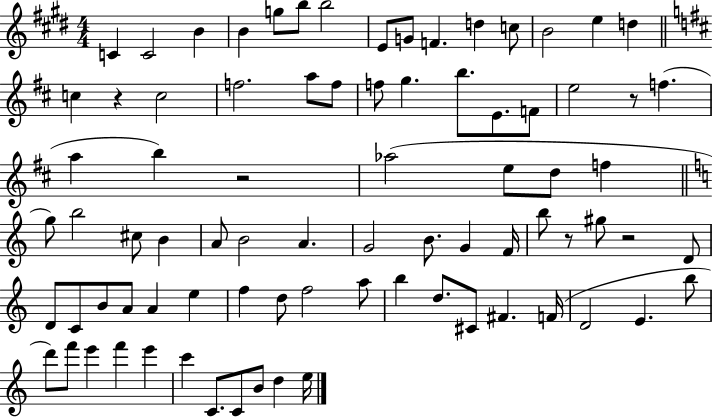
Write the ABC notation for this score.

X:1
T:
M:4/4
L:1/8
K:E
=C2 =C4 B2 | B2 =g b b4 | E =G =F3 =d2 =c | B4 e2 =d2 ||
K:Bm
=c2 z2 =c4 | =f6 a =f | =f g3 b3/2 E3/2 =F | e4 z (=f3 |
a2 b2) z4 | (_a4 e d =f2 ||
K:Am
g) b4 ^c B2 | A B4 A3 | G4 B3/2 G2 F/2 | b z ^g z4 D |
D C B A A2 e2 | f2 d f4 a | b2 d3/2 ^C ^F3 (=F/2 | D4 E3 b |
d') f' e'2 f'2 e'2 | c'2 C3/2 C B d2 e/2 |]